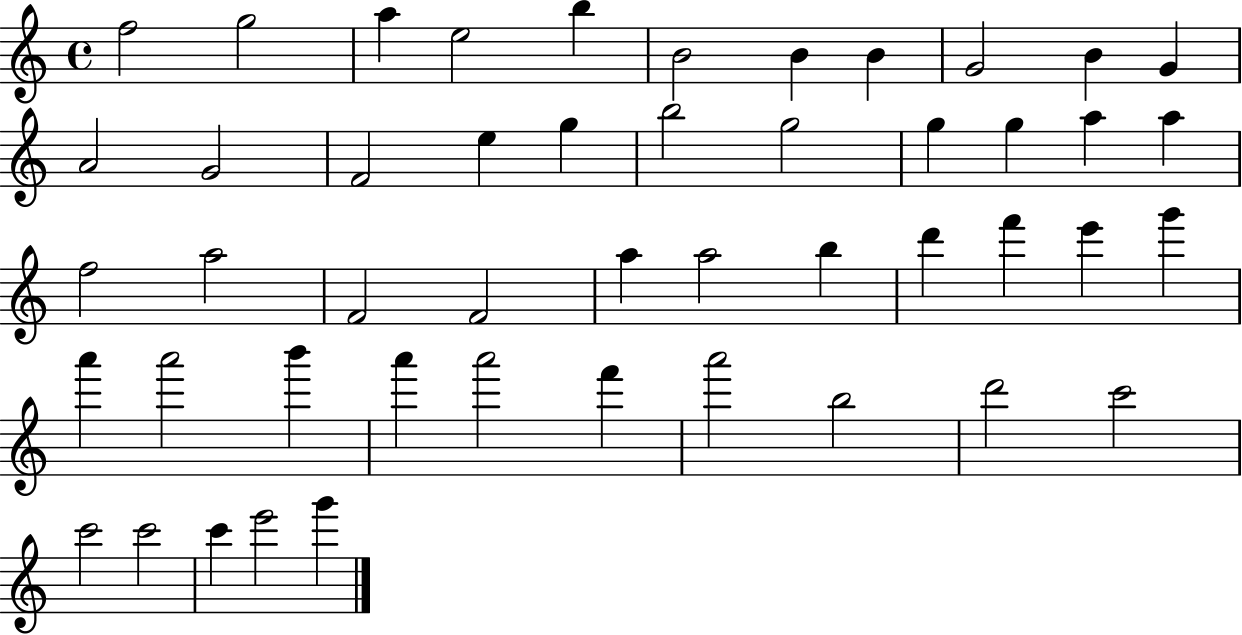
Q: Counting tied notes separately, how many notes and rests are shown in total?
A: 48